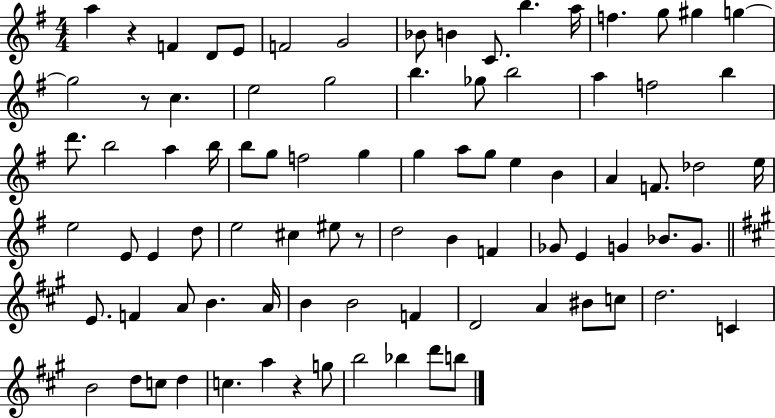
A5/q R/q F4/q D4/e E4/e F4/h G4/h Bb4/e B4/q C4/e. B5/q. A5/s F5/q. G5/e G#5/q G5/q G5/h R/e C5/q. E5/h G5/h B5/q. Gb5/e B5/h A5/q F5/h B5/q D6/e. B5/h A5/q B5/s B5/e G5/e F5/h G5/q G5/q A5/e G5/e E5/q B4/q A4/q F4/e. Db5/h E5/s E5/h E4/e E4/q D5/e E5/h C#5/q E#5/e R/e D5/h B4/q F4/q Gb4/e E4/q G4/q Bb4/e. G4/e. E4/e. F4/q A4/e B4/q. A4/s B4/q B4/h F4/q D4/h A4/q B#4/e C5/e D5/h. C4/q B4/h D5/e C5/e D5/q C5/q. A5/q R/q G5/e B5/h Bb5/q D6/e B5/e